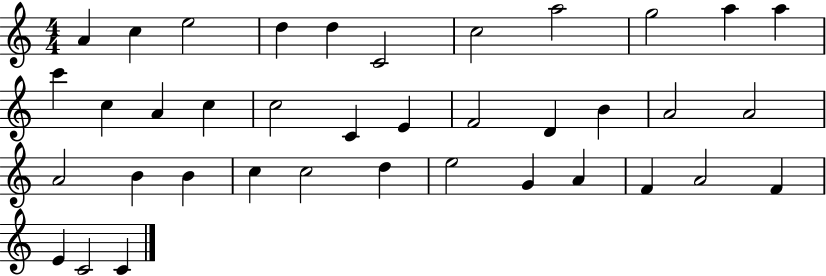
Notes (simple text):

A4/q C5/q E5/h D5/q D5/q C4/h C5/h A5/h G5/h A5/q A5/q C6/q C5/q A4/q C5/q C5/h C4/q E4/q F4/h D4/q B4/q A4/h A4/h A4/h B4/q B4/q C5/q C5/h D5/q E5/h G4/q A4/q F4/q A4/h F4/q E4/q C4/h C4/q